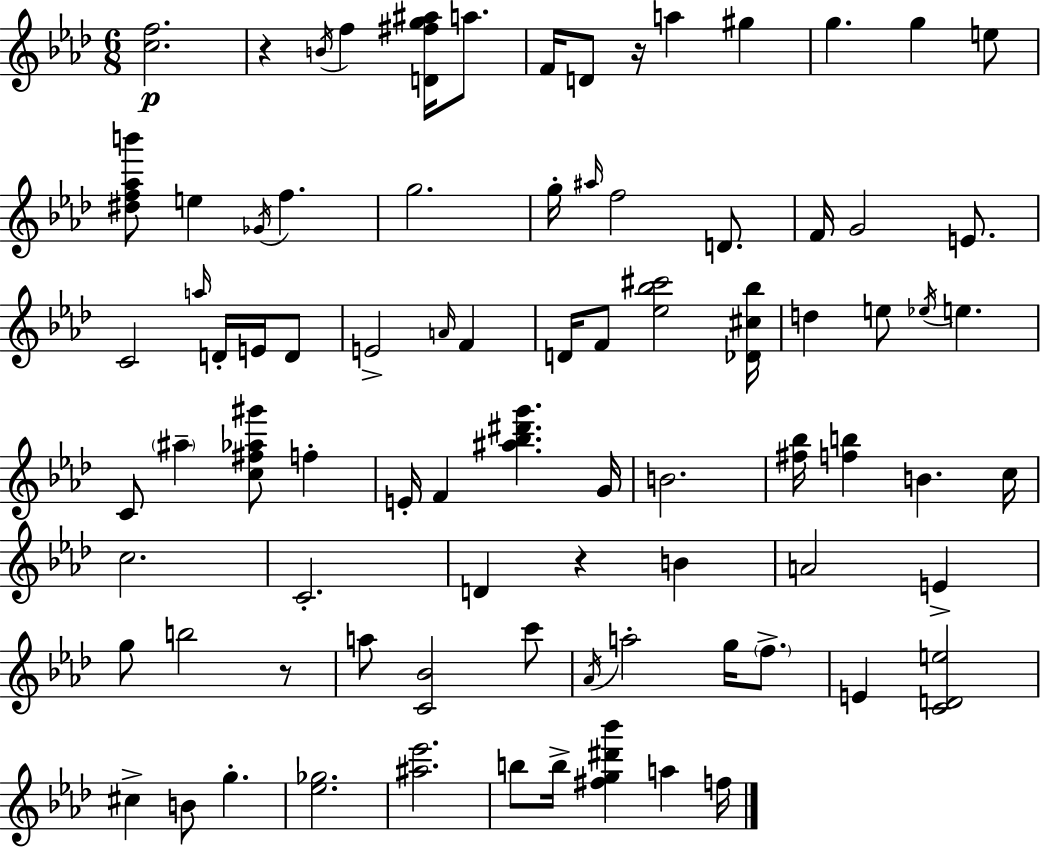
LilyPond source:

{
  \clef treble
  \numericTimeSignature
  \time 6/8
  \key f \minor
  <c'' f''>2.\p | r4 \acciaccatura { b'16 } f''4 <d' fis'' g'' ais''>16 a''8. | f'16 d'8 r16 a''4 gis''4 | g''4. g''4 e''8 | \break <dis'' f'' aes'' b'''>8 e''4 \acciaccatura { ges'16 } f''4. | g''2. | g''16-. \grace { ais''16 } f''2 d'8. | f'16 g'2 e'8. | \break c'2 \grace { a''16 } d'16-. e'16 d'8 | e'2-> \grace { a'16 } f'4 | d'16 f'8 <ees'' bes'' cis'''>2 <des' cis'' bes''>16 | d''4 e''8 \acciaccatura { ees''16 } e''4. | \break c'8 \parenthesize ais''4-- <c'' fis'' aes'' gis'''>8 f''4-. | e'16-. f'4 <ais'' bes'' dis''' g'''>4. g'16 | b'2. | <fis'' bes''>16 <f'' b''>4 b'4. c''16 | \break c''2. | c'2.-. | d'4 r4 b'4 | a'2 e'4-> | \break g''8 b''2 r8 | a''8 <c' bes'>2 c'''8 | \acciaccatura { aes'16 } a''2-. g''16 \parenthesize f''8.-> | e'4 <c' d' e''>2 | \break cis''4-> b'8 g''4.-. | <ees'' ges''>2. | <ais'' ees'''>2. | b''8 b''16-> <fis'' g'' dis''' bes'''>4 a''4 f''16 | \break \bar "|."
}